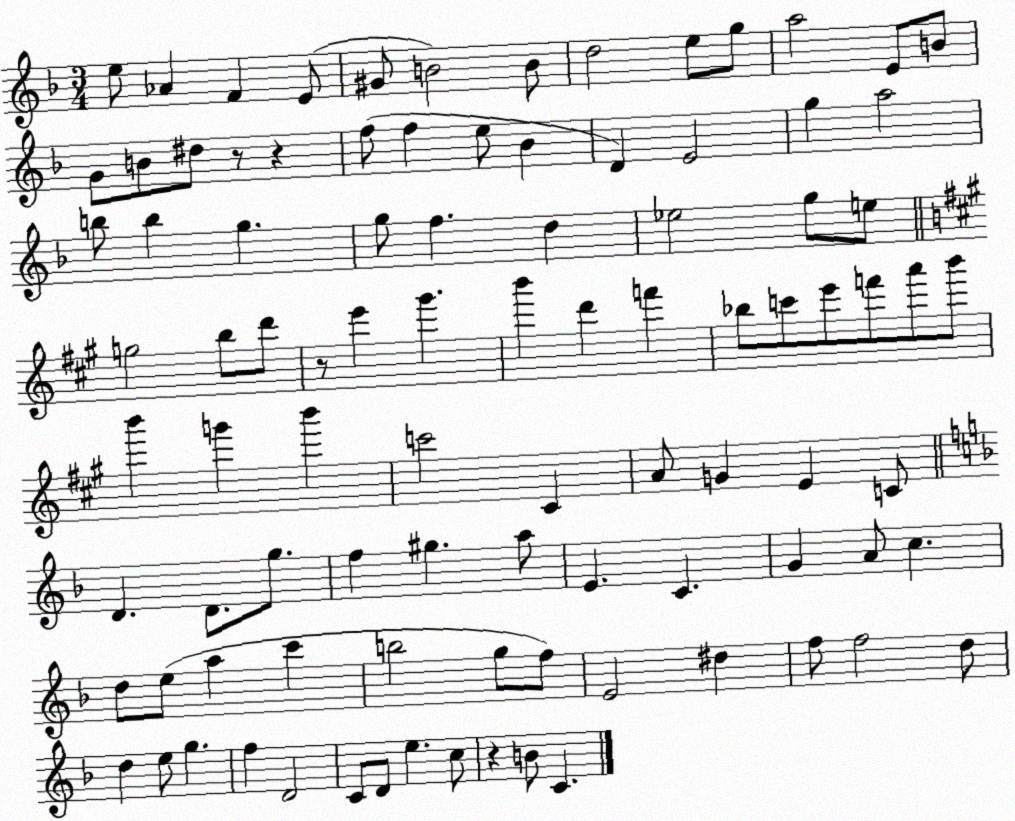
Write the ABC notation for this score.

X:1
T:
M:3/4
L:1/8
K:F
e _A2 F2 (E | ^G =B4) =B | d4 e g | a4 E =B |
G =B ^d z z2 | (f f2 e B2 | D2) E4 | g2 a4 |
=b =b2 g3 | g f3 d2 | _e4 g =e ||
K:A
=g4 b d' | z e'2 g'3 | b'2 d'2 =f'2 | _b =c' e' =f' a' =b' |
b'2 =g'2 b'2 | =c'4 ^C2 | A =G2 E2 =C ||
K:F
D3 D3/2 g3/2 | f2 ^g3 a | E3 C3 | G2 A c3 |
d (e a2 c'2 | =b4 g f) | E4 ^d2 | f f4 d |
d2 e g3 | f2 D4 | C D e3 c | z2 =B C3 |]